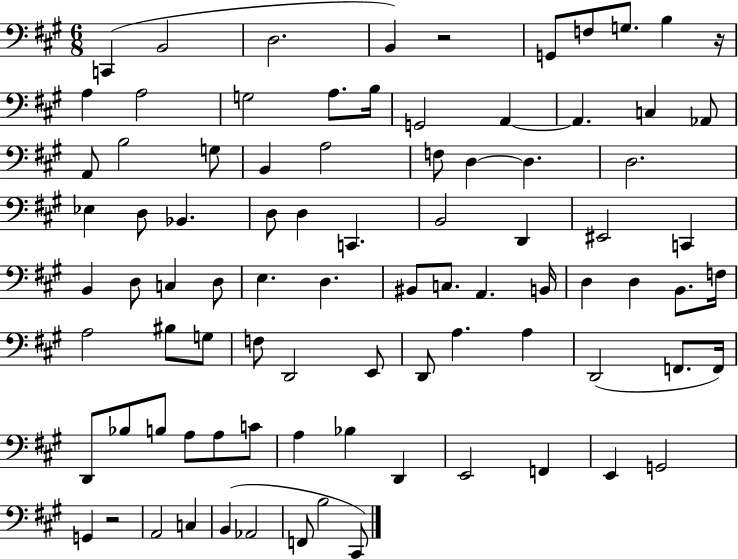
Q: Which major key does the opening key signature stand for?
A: A major